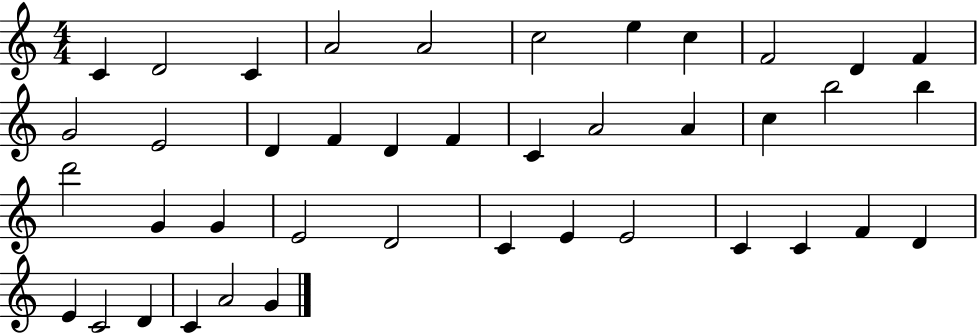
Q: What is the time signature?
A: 4/4